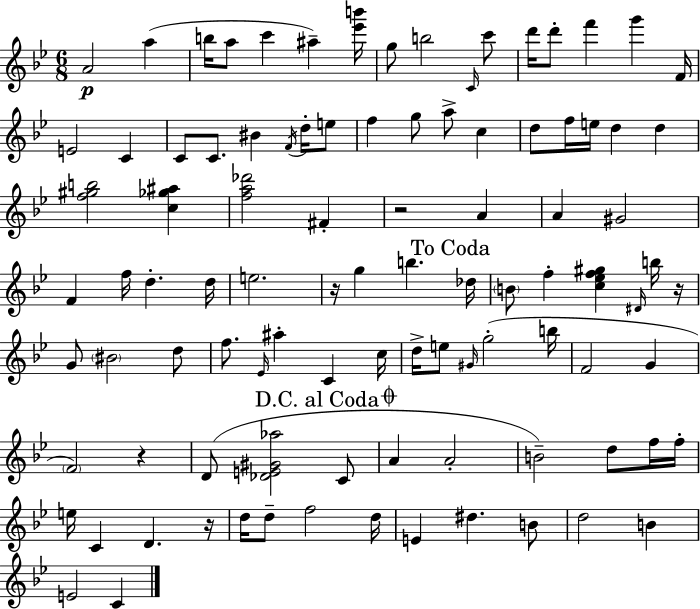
{
  \clef treble
  \numericTimeSignature
  \time 6/8
  \key bes \major
  a'2\p a''4( | b''16 a''8 c'''4 ais''4--) <ees''' b'''>16 | g''8 b''2 \grace { c'16 } c'''8 | d'''16 d'''8-. f'''4 g'''4 f'16 | \break e'2 c'4 | c'8 c'8. bis'4 \acciaccatura { f'16 } d''16-. e''8 | f''4 g''8 a''8-> c''4 | d''8 f''16 e''16 d''4 d''4 | \break <f'' gis'' b''>2 <c'' ges'' ais''>4 | <f'' a'' des'''>2 fis'4-. | r2 a'4 | a'4 gis'2 | \break f'4 f''16 d''4.-. d''16 | e''2. | r16 g''4 b''4. des''16 | \once \override Score.RehearsalMark.break-visibility = #begin-of-line-invisible \once \override Score.RehearsalMark.self-alignment-X = #RIGHT \mark "To Coda" \parenthesize b'8 f''4-. <c'' ees'' f'' gis''>4 \grace { dis'16 } b''16 r16 | \break g'8 \parenthesize bis'2 d''8 | f''8. \grace { ees'16 } ais''4-. c'4 c''16 | d''16-> e''8 \grace { gis'16 } g''2-.( b''16 | f'2 g'4 | \break \parenthesize f'2) r4 | d'8( <des' e' gis' aes''>2 c'8 | \once \override Score.RehearsalMark.break-visibility = #begin-of-line-invisible \once \override Score.RehearsalMark.self-alignment-X = #RIGHT \mark "D.C. al Coda" <>^\markup { \musicglyph "scripts.coda" } a'4 a'2-. | b'2--) d''8 f''16 f''16-. | \break e''16 c'4 d'4. r16 | d''16 d''8-- f''2 d''16 | e'4 dis''4. b'8 | d''2 b'4 | \break e'2 c'4 | \bar "|."
}